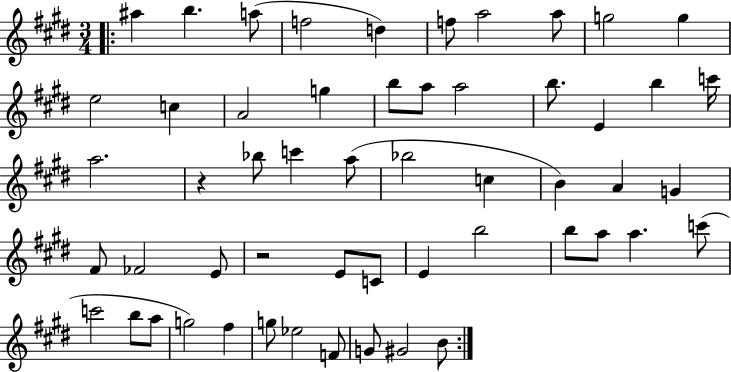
A#5/q B5/q. A5/e F5/h D5/q F5/e A5/h A5/e G5/h G5/q E5/h C5/q A4/h G5/q B5/e A5/e A5/h B5/e. E4/q B5/q C6/s A5/h. R/q Bb5/e C6/q A5/e Bb5/h C5/q B4/q A4/q G4/q F#4/e Fb4/h E4/e R/h E4/e C4/e E4/q B5/h B5/e A5/e A5/q. C6/e C6/h B5/e A5/e G5/h F#5/q G5/e Eb5/h F4/e G4/e G#4/h B4/e